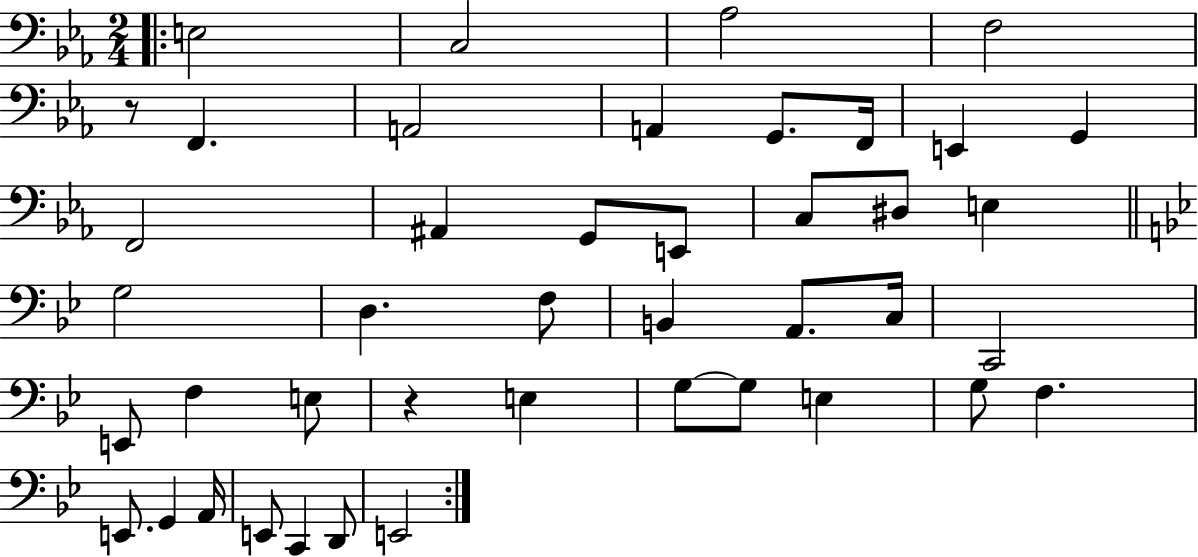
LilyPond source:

{
  \clef bass
  \numericTimeSignature
  \time 2/4
  \key ees \major
  \repeat volta 2 { \bar ".|:" e2 | c2 | aes2 | f2 | \break r8 f,4. | a,2 | a,4 g,8. f,16 | e,4 g,4 | \break f,2 | ais,4 g,8 e,8 | c8 dis8 e4 | \bar "||" \break \key bes \major g2 | d4. f8 | b,4 a,8. c16 | c,2 | \break e,8 f4 e8 | r4 e4 | g8~ g8 e4 | g8 f4. | \break e,8. g,4 a,16 | e,8 c,4 d,8 | e,2 | }
}